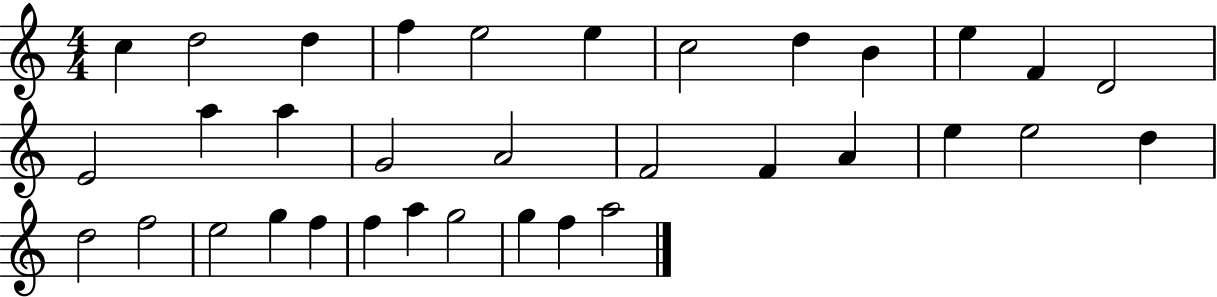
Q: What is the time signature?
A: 4/4